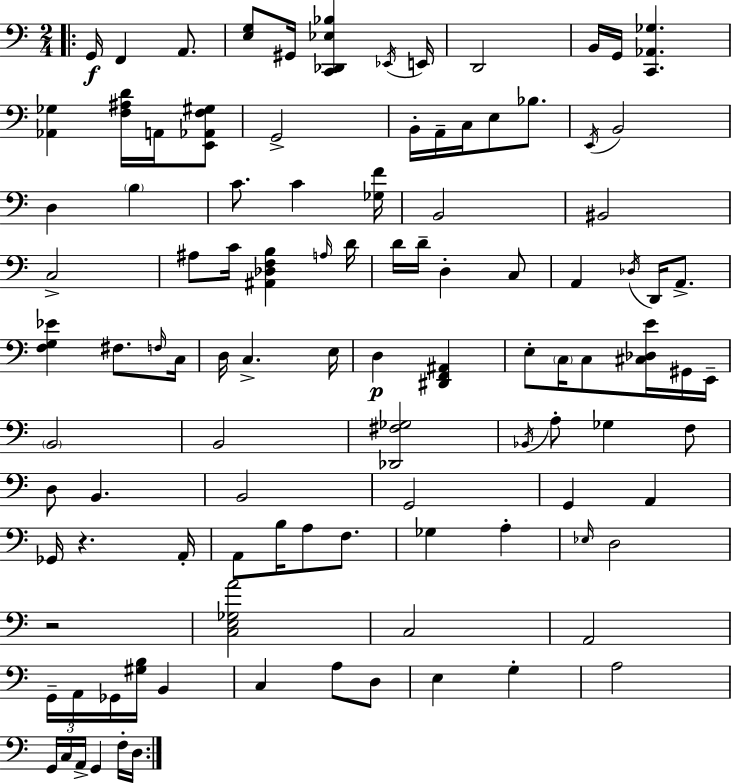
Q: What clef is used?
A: bass